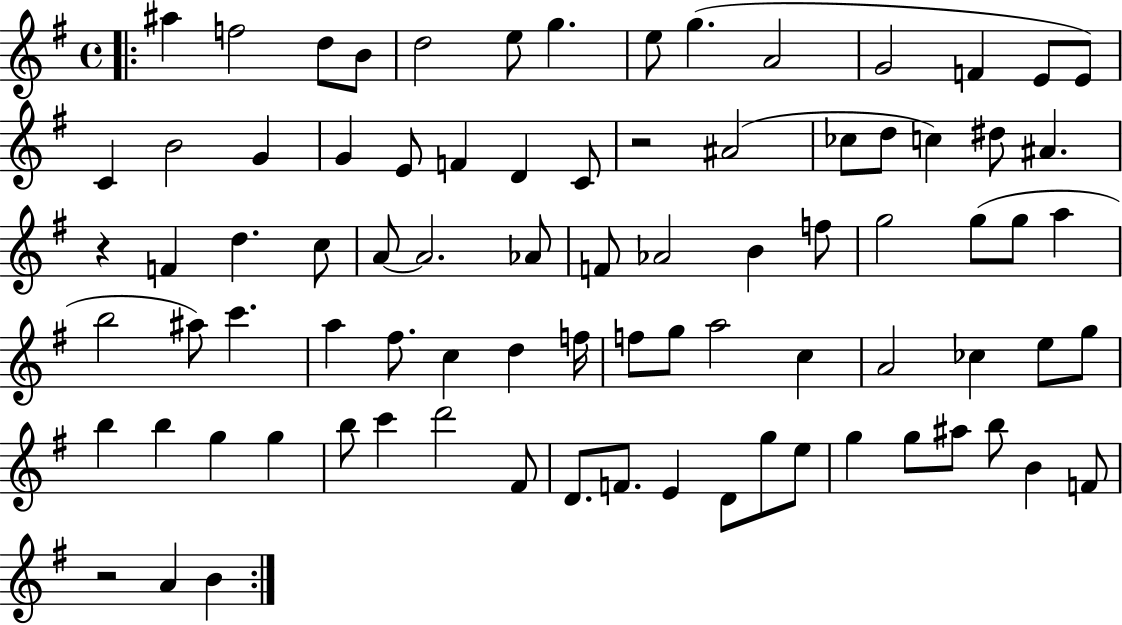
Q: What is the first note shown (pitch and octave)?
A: A#5